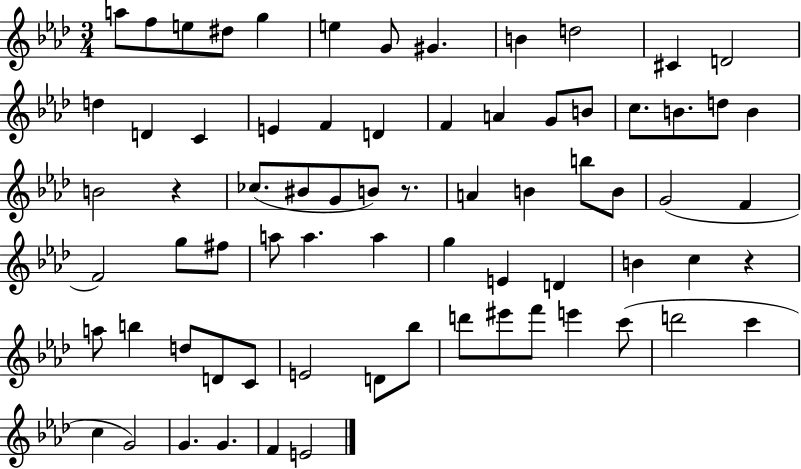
{
  \clef treble
  \numericTimeSignature
  \time 3/4
  \key aes \major
  a''8 f''8 e''8 dis''8 g''4 | e''4 g'8 gis'4. | b'4 d''2 | cis'4 d'2 | \break d''4 d'4 c'4 | e'4 f'4 d'4 | f'4 a'4 g'8 b'8 | c''8. b'8. d''8 b'4 | \break b'2 r4 | ces''8.( bis'8 g'8 b'8) r8. | a'4 b'4 b''8 b'8 | g'2( f'4 | \break f'2) g''8 fis''8 | a''8 a''4. a''4 | g''4 e'4 d'4 | b'4 c''4 r4 | \break a''8 b''4 d''8 d'8 c'8 | e'2 d'8 bes''8 | d'''8 eis'''8 f'''8 e'''4 c'''8( | d'''2 c'''4 | \break c''4 g'2) | g'4. g'4. | f'4 e'2 | \bar "|."
}